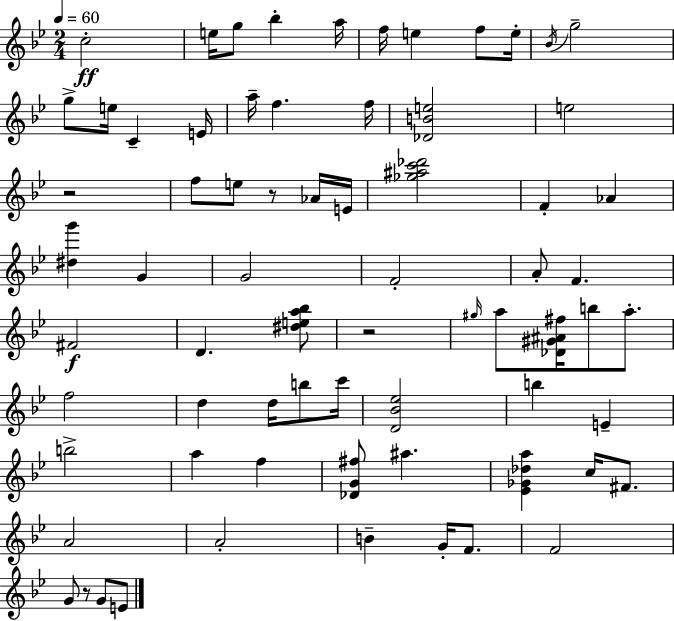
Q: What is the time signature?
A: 2/4